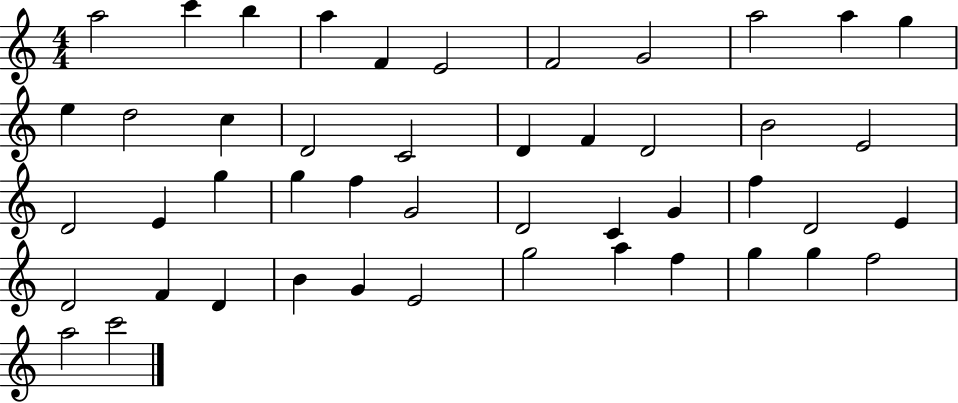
A5/h C6/q B5/q A5/q F4/q E4/h F4/h G4/h A5/h A5/q G5/q E5/q D5/h C5/q D4/h C4/h D4/q F4/q D4/h B4/h E4/h D4/h E4/q G5/q G5/q F5/q G4/h D4/h C4/q G4/q F5/q D4/h E4/q D4/h F4/q D4/q B4/q G4/q E4/h G5/h A5/q F5/q G5/q G5/q F5/h A5/h C6/h